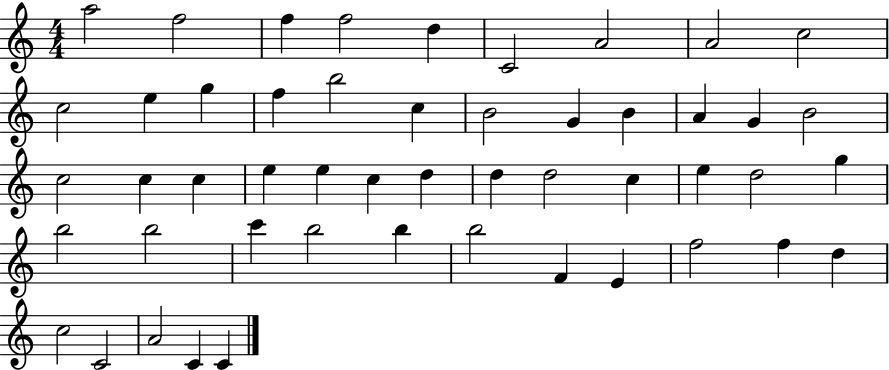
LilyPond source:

{
  \clef treble
  \numericTimeSignature
  \time 4/4
  \key c \major
  a''2 f''2 | f''4 f''2 d''4 | c'2 a'2 | a'2 c''2 | \break c''2 e''4 g''4 | f''4 b''2 c''4 | b'2 g'4 b'4 | a'4 g'4 b'2 | \break c''2 c''4 c''4 | e''4 e''4 c''4 d''4 | d''4 d''2 c''4 | e''4 d''2 g''4 | \break b''2 b''2 | c'''4 b''2 b''4 | b''2 f'4 e'4 | f''2 f''4 d''4 | \break c''2 c'2 | a'2 c'4 c'4 | \bar "|."
}